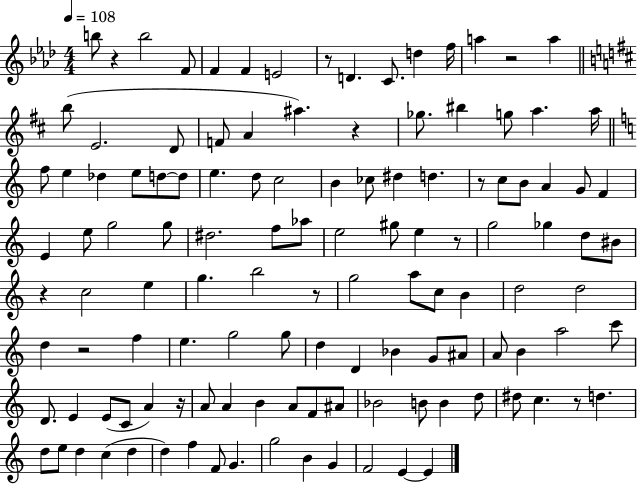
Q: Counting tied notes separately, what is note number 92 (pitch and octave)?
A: B4